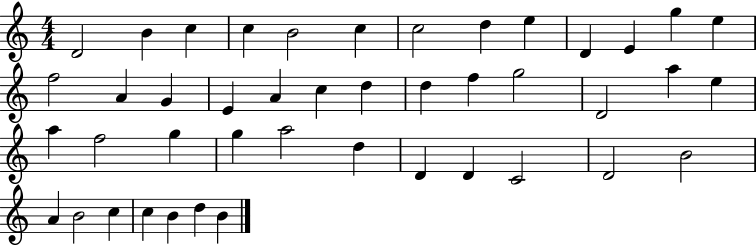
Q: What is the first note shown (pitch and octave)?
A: D4